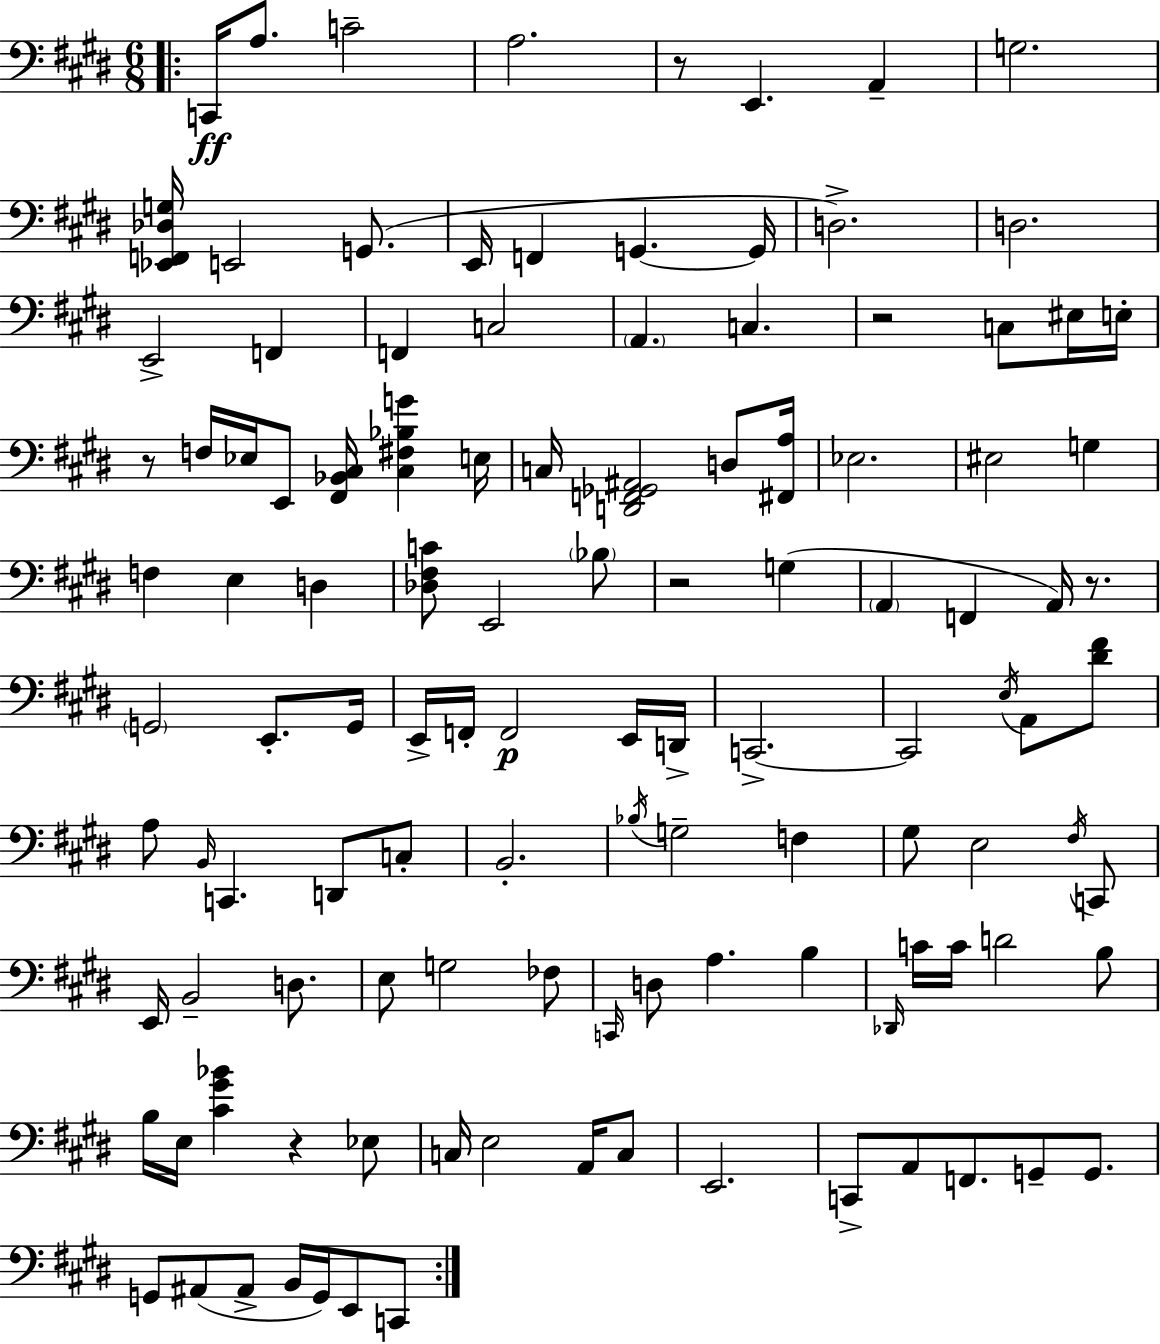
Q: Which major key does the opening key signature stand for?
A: E major